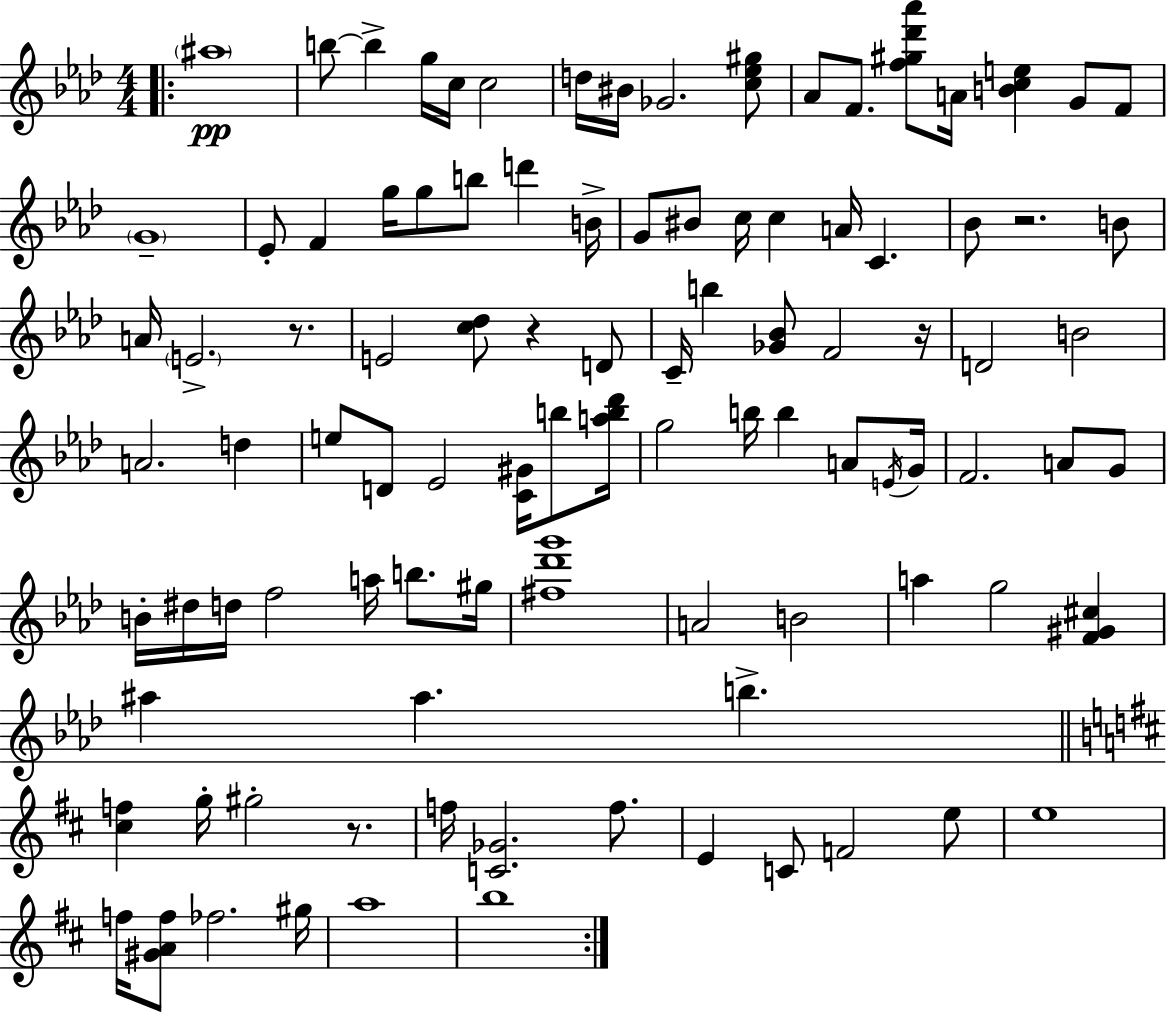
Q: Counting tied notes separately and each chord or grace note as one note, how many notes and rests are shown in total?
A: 99